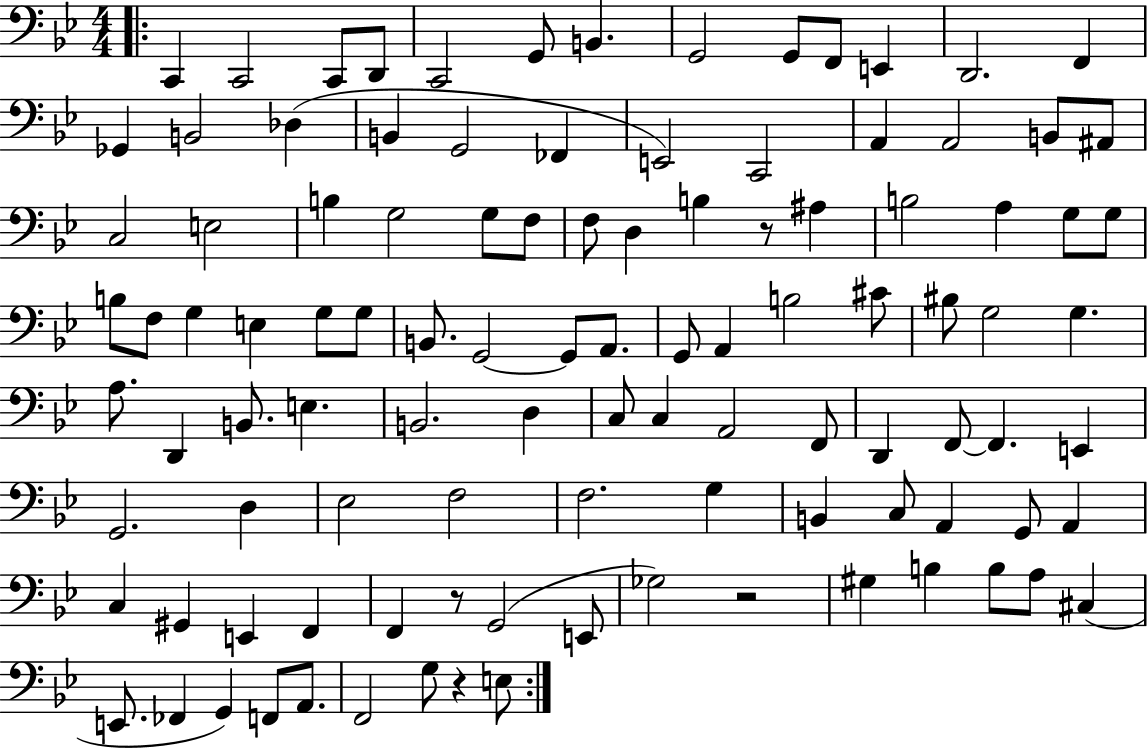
C2/q C2/h C2/e D2/e C2/h G2/e B2/q. G2/h G2/e F2/e E2/q D2/h. F2/q Gb2/q B2/h Db3/q B2/q G2/h Fb2/q E2/h C2/h A2/q A2/h B2/e A#2/e C3/h E3/h B3/q G3/h G3/e F3/e F3/e D3/q B3/q R/e A#3/q B3/h A3/q G3/e G3/e B3/e F3/e G3/q E3/q G3/e G3/e B2/e. G2/h G2/e A2/e. G2/e A2/q B3/h C#4/e B#3/e G3/h G3/q. A3/e. D2/q B2/e. E3/q. B2/h. D3/q C3/e C3/q A2/h F2/e D2/q F2/e F2/q. E2/q G2/h. D3/q Eb3/h F3/h F3/h. G3/q B2/q C3/e A2/q G2/e A2/q C3/q G#2/q E2/q F2/q F2/q R/e G2/h E2/e Gb3/h R/h G#3/q B3/q B3/e A3/e C#3/q E2/e. Fb2/q G2/q F2/e A2/e. F2/h G3/e R/q E3/e